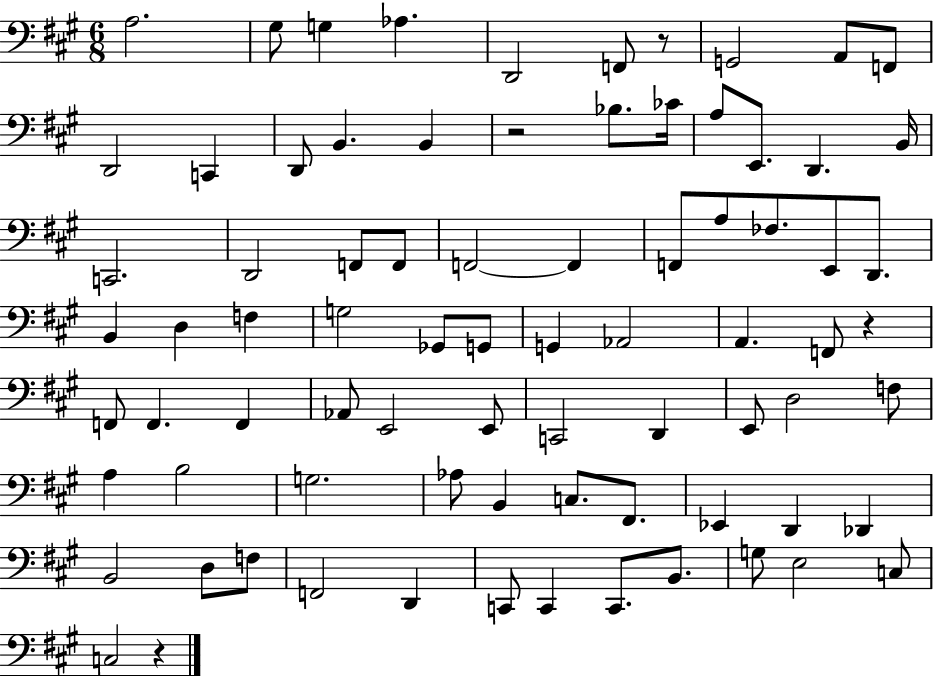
{
  \clef bass
  \numericTimeSignature
  \time 6/8
  \key a \major
  a2. | gis8 g4 aes4. | d,2 f,8 r8 | g,2 a,8 f,8 | \break d,2 c,4 | d,8 b,4. b,4 | r2 bes8. ces'16 | a8 e,8. d,4. b,16 | \break c,2. | d,2 f,8 f,8 | f,2~ f,4 | f,8 a8 fes8. e,8 d,8. | \break b,4 d4 f4 | g2 ges,8 g,8 | g,4 aes,2 | a,4. f,8 r4 | \break f,8 f,4. f,4 | aes,8 e,2 e,8 | c,2 d,4 | e,8 d2 f8 | \break a4 b2 | g2. | aes8 b,4 c8. fis,8. | ees,4 d,4 des,4 | \break b,2 d8 f8 | f,2 d,4 | c,8 c,4 c,8. b,8. | g8 e2 c8 | \break c2 r4 | \bar "|."
}